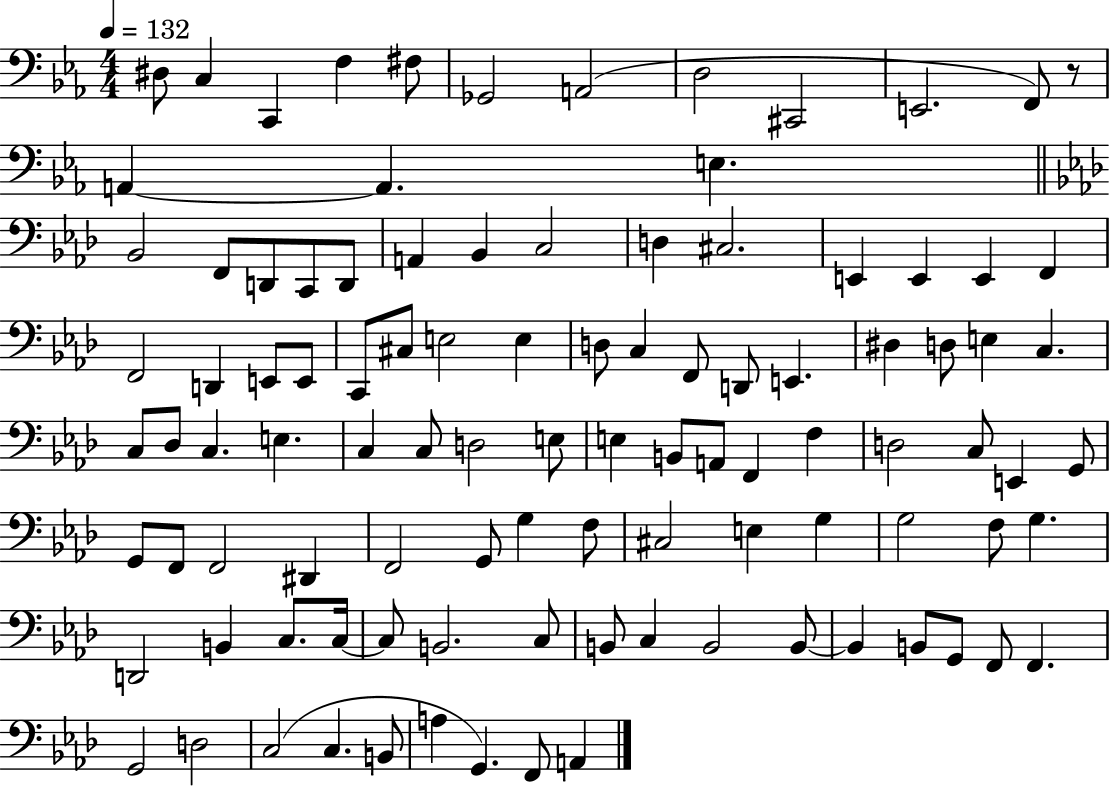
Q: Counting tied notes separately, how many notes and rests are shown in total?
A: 102